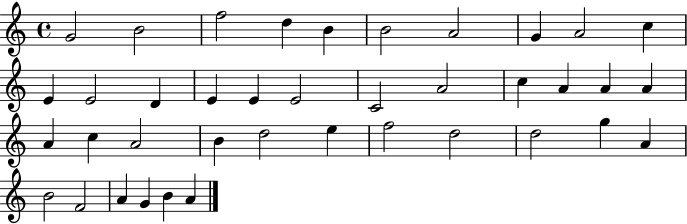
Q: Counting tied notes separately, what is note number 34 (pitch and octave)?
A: B4